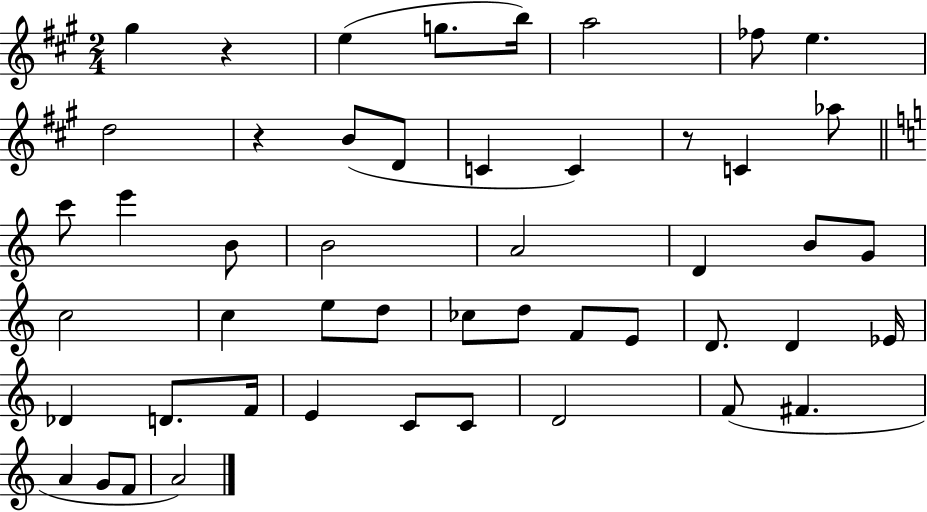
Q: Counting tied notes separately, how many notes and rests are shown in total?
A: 49